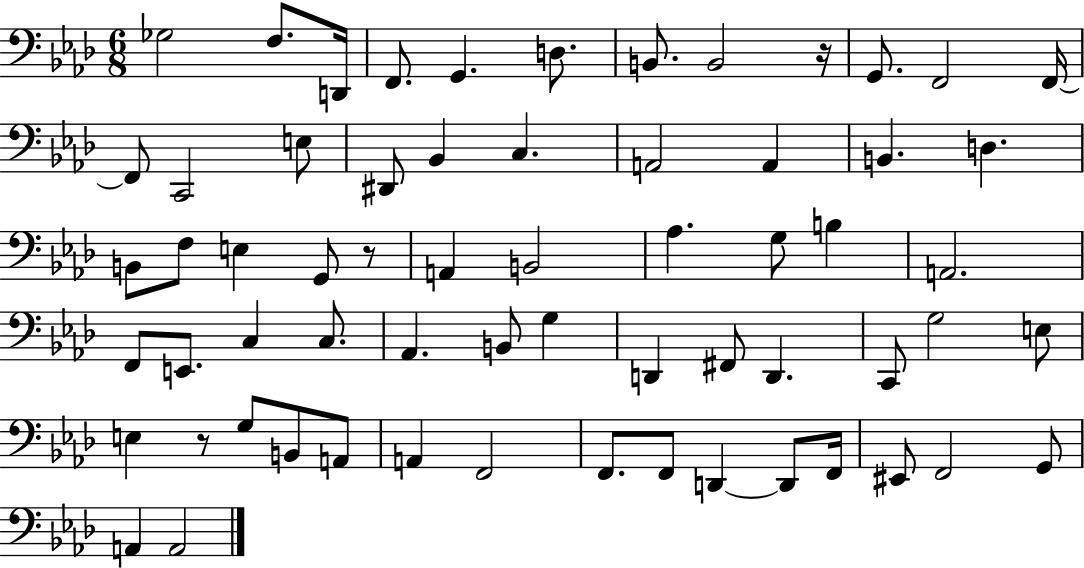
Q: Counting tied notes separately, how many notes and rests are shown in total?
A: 63